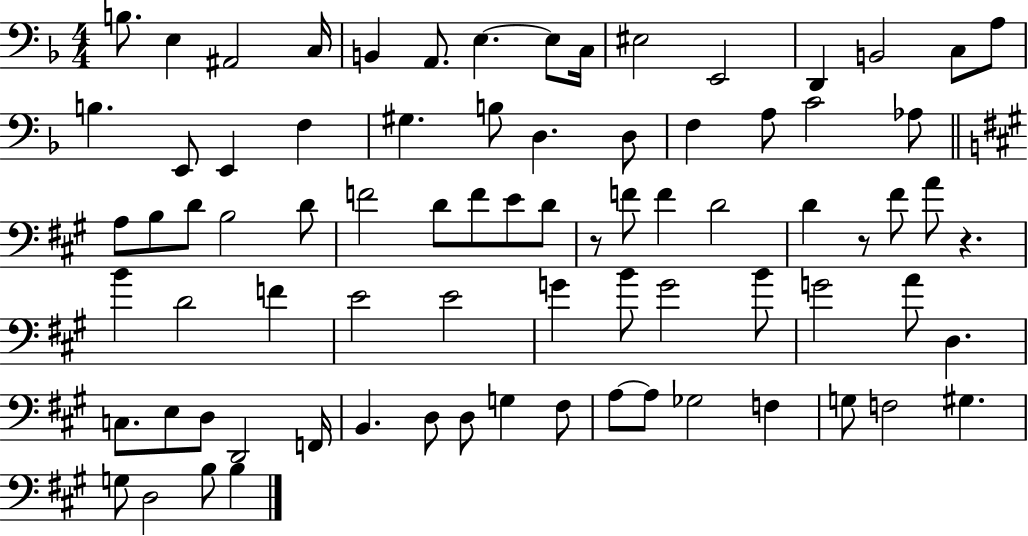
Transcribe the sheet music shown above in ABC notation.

X:1
T:
M:4/4
L:1/8
K:F clef=bass
=B,3/2 E,2 ^A,,4 C,/2 | =B,,2 A,,3/2 E,3- E, C,/2 | ^E,4 =E,,4 | D,,2 =B,,4 C, A, |
=B,3 E,, E,,2 F,2 | ^G,3 =B, D,3 D, | F,2 A, C4 _A, ||
K:A clef=bass
A, B, D B,4 D | =F4 D =F E D | z =F =F2 D4 | D2 z F A z3 |
B2 D4 =F2 | E4 E4 | =G2 B =G4 B | =G4 A D,3 |
=C,3/2 E, D, D,,4 =F,,/2 | B,,3 D, D, =G,2 F, | A,- A, _G,4 =F,2 | =G, =F,4 ^G,3 |
=G, D,4 B, B,2 |]